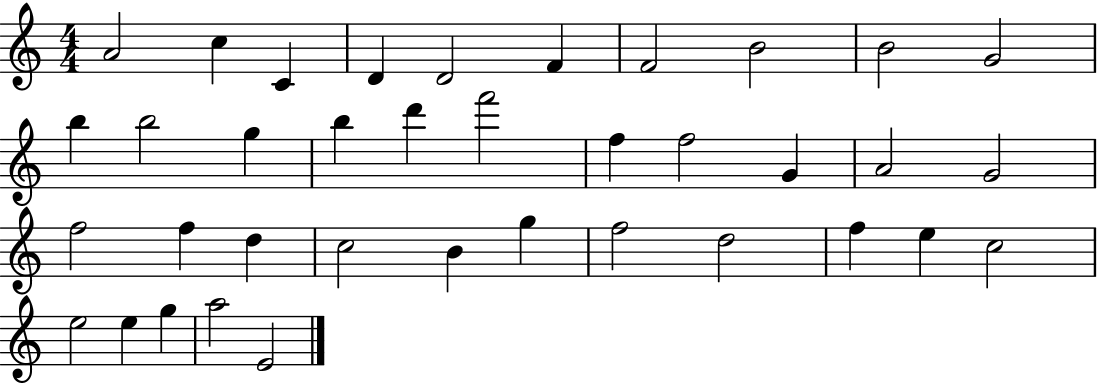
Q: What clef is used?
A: treble